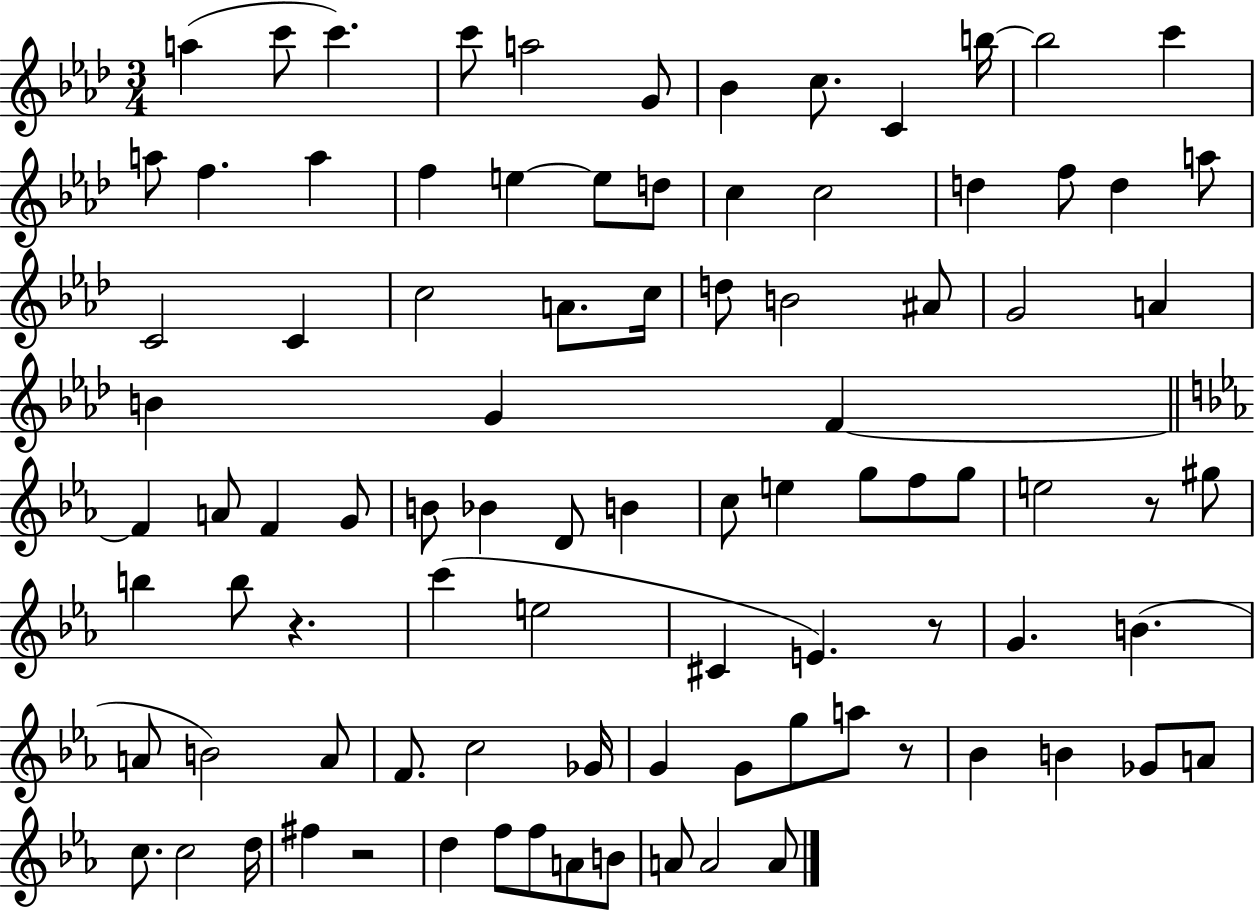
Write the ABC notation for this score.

X:1
T:
M:3/4
L:1/8
K:Ab
(=a2 c' c'3) | c' =a4 G | B2 c3/2 C2 =b/2- | =b4 c'2 |
=a f3 =a2 | f2 =e2- =e =d | c2 c4 | =d2 f =d2 =a |
C4 C2 | c4 =A3/2 c/2 | =d =B4 ^A | G4 =A2 |
=B2 G2 F2- ||
K:Cm
F2 =A F2 G | =B _B2 D =B2 | c =e2 g f g | =e4 z ^g |
=b2 =b z3 | (c'2 =e4 | ^C2 =E3) z | G3 (=B3 |
=A =B4) =A | F3/2 c4 _G/2 | G2 G g =a z | B2 =B2 _G =A |
c3/2 c4 d/2 | ^f2 z4 | d2 f f =A =B | =A =A4 =A |]